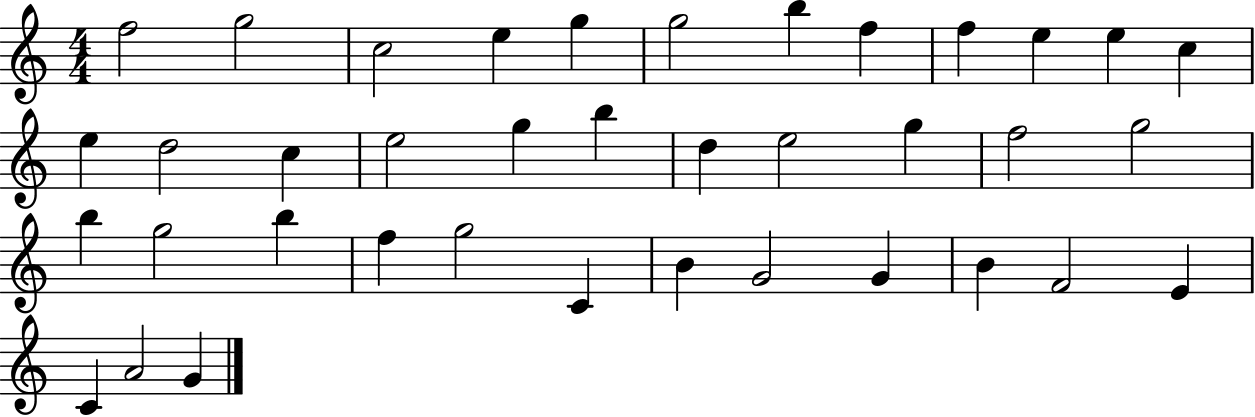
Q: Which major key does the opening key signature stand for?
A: C major